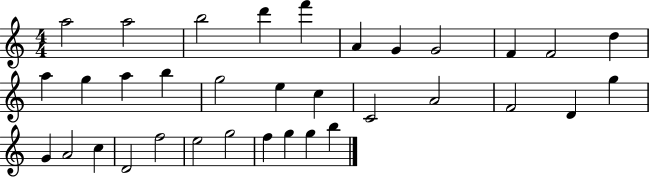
X:1
T:
M:4/4
L:1/8
K:C
a4 a4 | b4 d'2 f'2 | A2 G2 G4 | F2 F4 d2 |
a2 g2 a2 b2 | g4 e2 c2 | C4 A4 | F4 D2 g2 |
G2 A4 c2 | D4 f4 | e4 g4 | f2 g2 g2 b2 |]